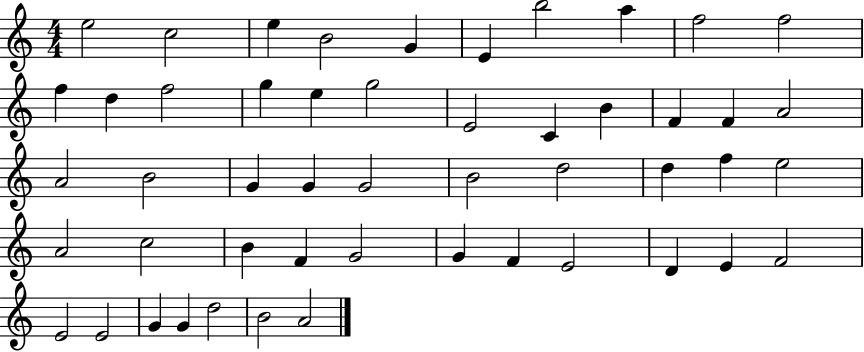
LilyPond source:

{
  \clef treble
  \numericTimeSignature
  \time 4/4
  \key c \major
  e''2 c''2 | e''4 b'2 g'4 | e'4 b''2 a''4 | f''2 f''2 | \break f''4 d''4 f''2 | g''4 e''4 g''2 | e'2 c'4 b'4 | f'4 f'4 a'2 | \break a'2 b'2 | g'4 g'4 g'2 | b'2 d''2 | d''4 f''4 e''2 | \break a'2 c''2 | b'4 f'4 g'2 | g'4 f'4 e'2 | d'4 e'4 f'2 | \break e'2 e'2 | g'4 g'4 d''2 | b'2 a'2 | \bar "|."
}